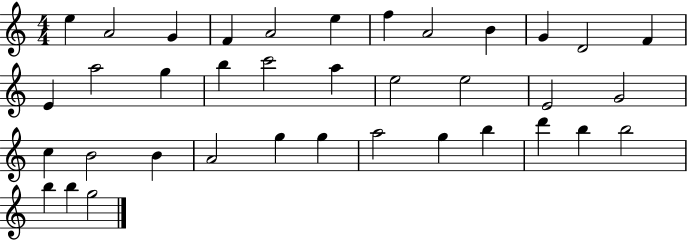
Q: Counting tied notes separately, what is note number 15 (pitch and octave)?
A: G5